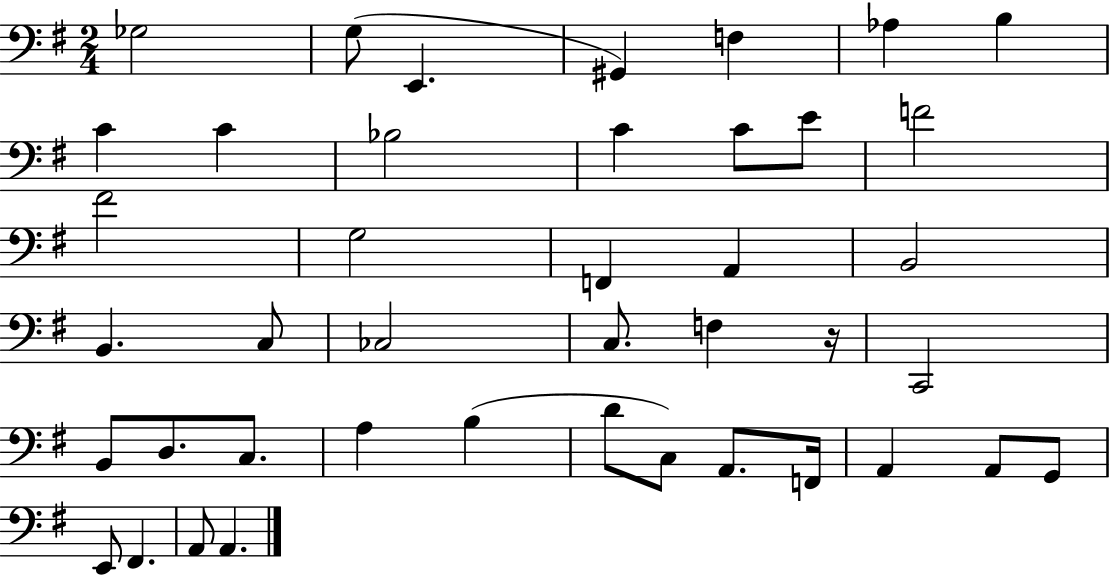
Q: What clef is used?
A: bass